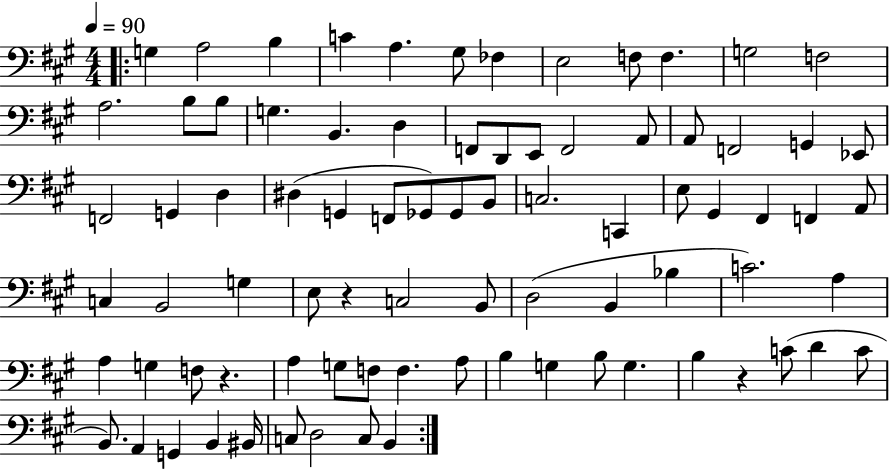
{
  \clef bass
  \numericTimeSignature
  \time 4/4
  \key a \major
  \tempo 4 = 90
  \repeat volta 2 { \bar ".|:" g4 a2 b4 | c'4 a4. gis8 fes4 | e2 f8 f4. | g2 f2 | \break a2. b8 b8 | g4. b,4. d4 | f,8 d,8 e,8 f,2 a,8 | a,8 f,2 g,4 ees,8 | \break f,2 g,4 d4 | dis4( g,4 f,8 ges,8) ges,8 b,8 | c2. c,4 | e8 gis,4 fis,4 f,4 a,8 | \break c4 b,2 g4 | e8 r4 c2 b,8 | d2( b,4 bes4 | c'2.) a4 | \break a4 g4 f8 r4. | a4 g8 f8 f4. a8 | b4 g4 b8 g4. | b4 r4 c'8( d'4 c'8 | \break b,8.) a,4 g,4 b,4 bis,16 | c8 d2 c8 b,4 | }
}